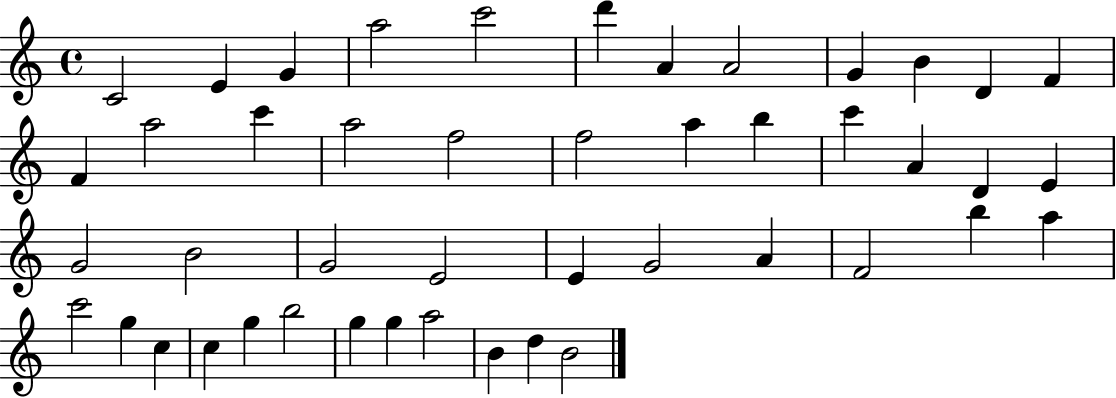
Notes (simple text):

C4/h E4/q G4/q A5/h C6/h D6/q A4/q A4/h G4/q B4/q D4/q F4/q F4/q A5/h C6/q A5/h F5/h F5/h A5/q B5/q C6/q A4/q D4/q E4/q G4/h B4/h G4/h E4/h E4/q G4/h A4/q F4/h B5/q A5/q C6/h G5/q C5/q C5/q G5/q B5/h G5/q G5/q A5/h B4/q D5/q B4/h